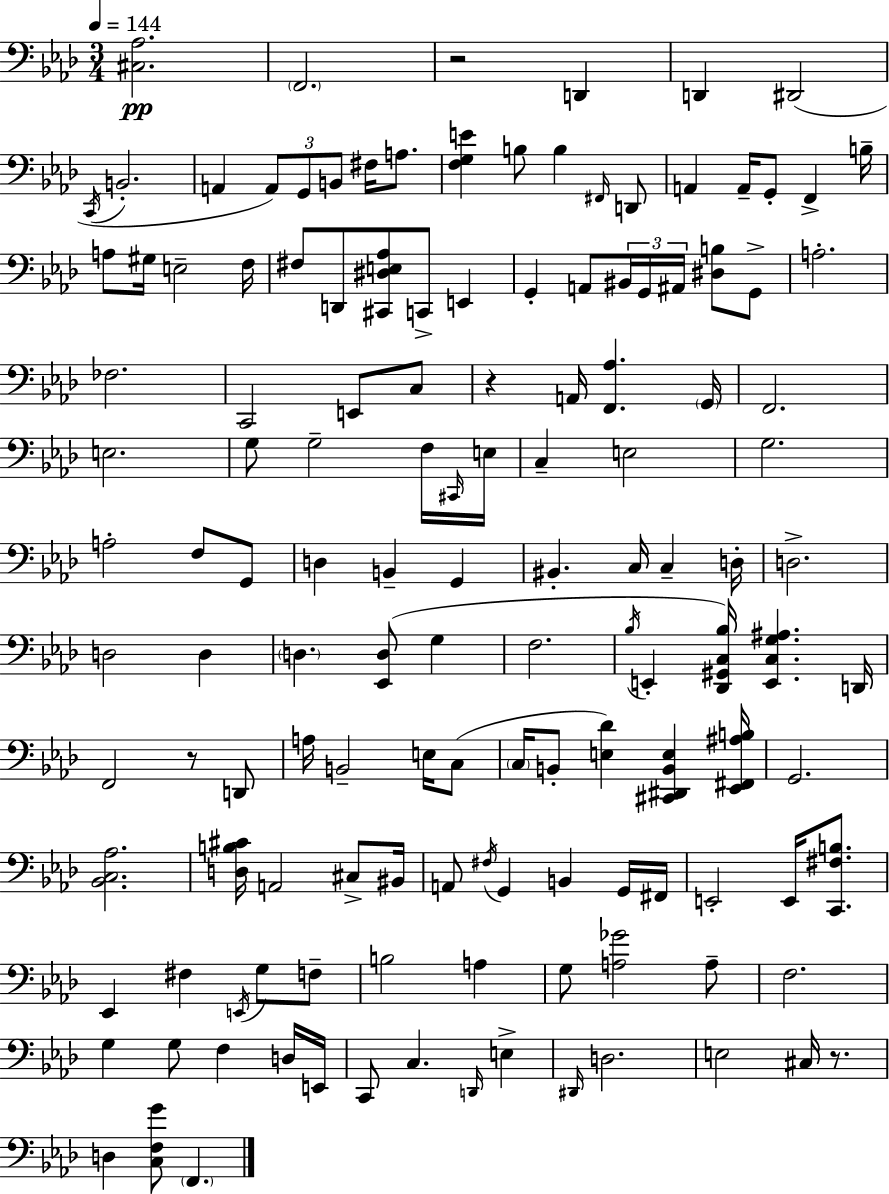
{
  \clef bass
  \numericTimeSignature
  \time 3/4
  \key f \minor
  \tempo 4 = 144
  <cis aes>2.\pp | \parenthesize f,2. | r2 d,4 | d,4 dis,2( | \break \acciaccatura { c,16 } b,2.-. | a,4 \tuplet 3/2 { a,8) g,8 b,8 } fis16 a8. | <f g e'>4 b8 b4 \grace { fis,16 } d,8 | a,4 a,16-- g,8-. f,4-> b16-- | \break a8 gis16 e2-- f16 | fis8 d,8 <cis, dis e aes>8 c,8-> e,4 | g,4-. a,8 \tuplet 3/2 { bis,16 g,16 ais,16 } <dis b>8 g,8-> | a2.-. | \break fes2. | c,2 e,8 c8 | r4 a,16 <f, aes>4. \parenthesize g,16 | f,2. | \break e2. | g8 g2-- f16 \grace { cis,16 } e16 | c4-- e2 | g2. | \break a2-. f8 g,8 | d4 b,4-- g,4 | bis,4.-. c16 c4-- d16-. | d2.-> | \break d2 d4 | \parenthesize d4. <ees, d>8( g4 | f2. | \acciaccatura { bes16 } e,4-. <des, gis, c bes>16) <e, c g ais>4. d,16 | \break f,2 r8 d,8 | a16 b,2-- e16 c8( | \parenthesize c16 b,8-. <e des'>4) <cis, dis, b, e>4 <ees, fis, ais b>16 | g,2. | \break <bes, c aes>2. | <d b cis'>16 a,2 cis8-> bis,16 | a,8 \acciaccatura { fis16 } g,4 b,4 g,16 fis,16 | e,2-. e,16 <c, fis b>8. | \break ees,4 fis4 \acciaccatura { e,16 } g8 f8-- | b2 a4 | g8 <a ges'>2 a8-- | f2. | \break g4 g8 f4 d16 e,16 | c,8 c4. \grace { d,16 } e4-> | \grace { dis,16 } d2. | e2 cis16 r8. | \break d4 <c f g'>8 \parenthesize f,4. | \bar "|."
}